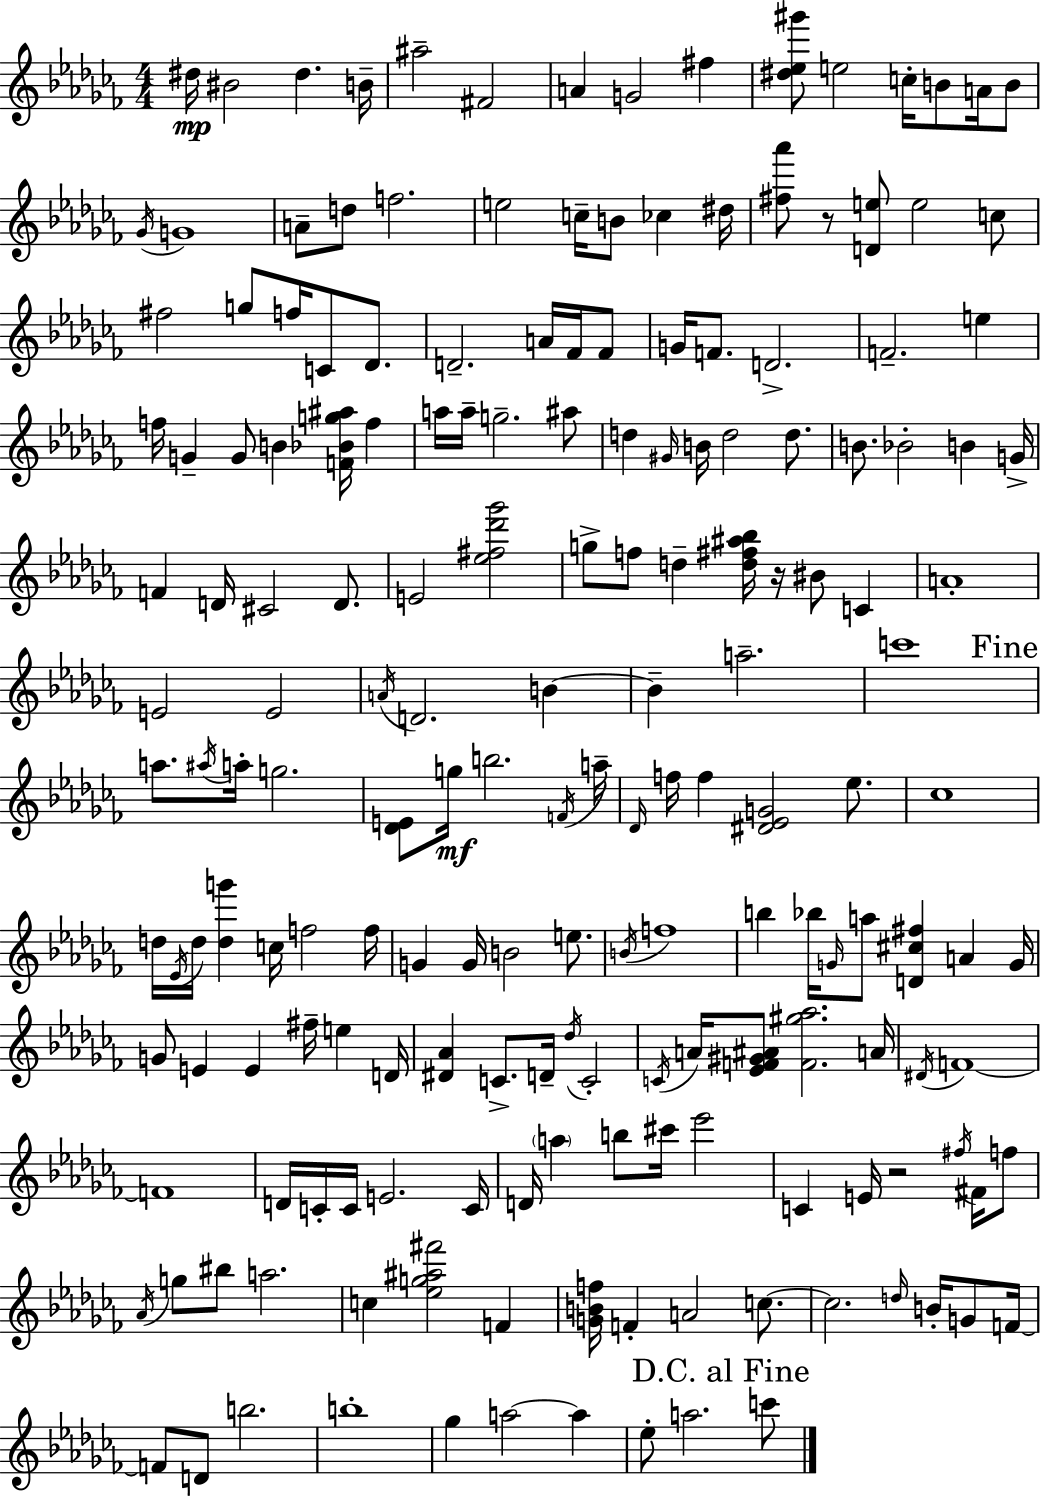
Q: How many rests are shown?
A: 3